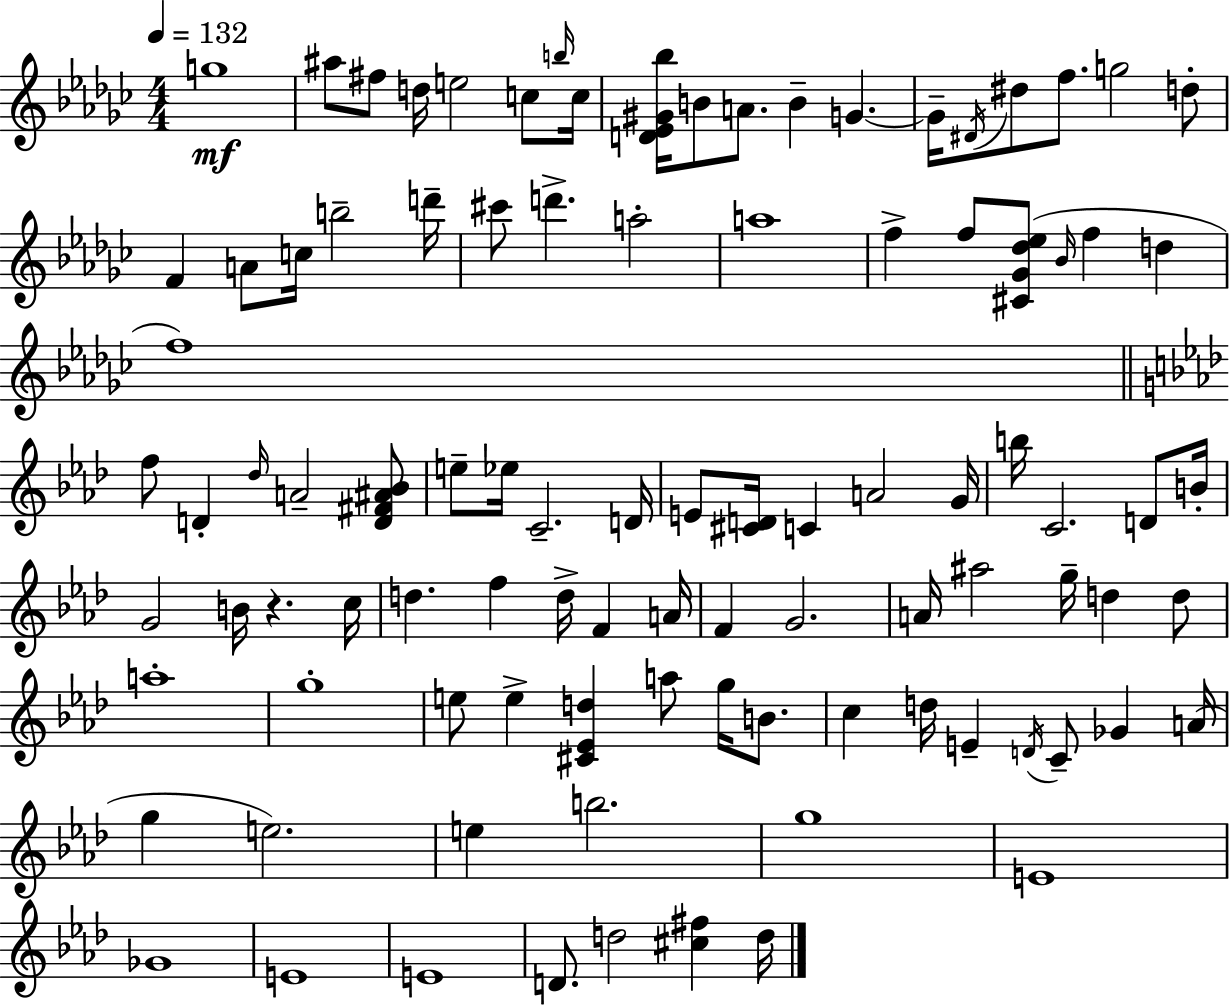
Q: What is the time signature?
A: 4/4